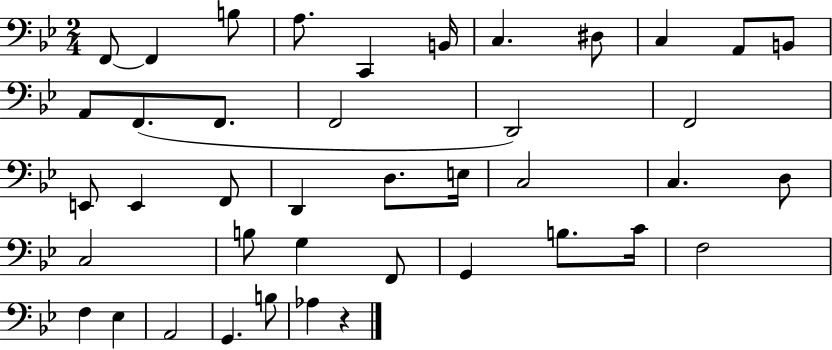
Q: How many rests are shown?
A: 1